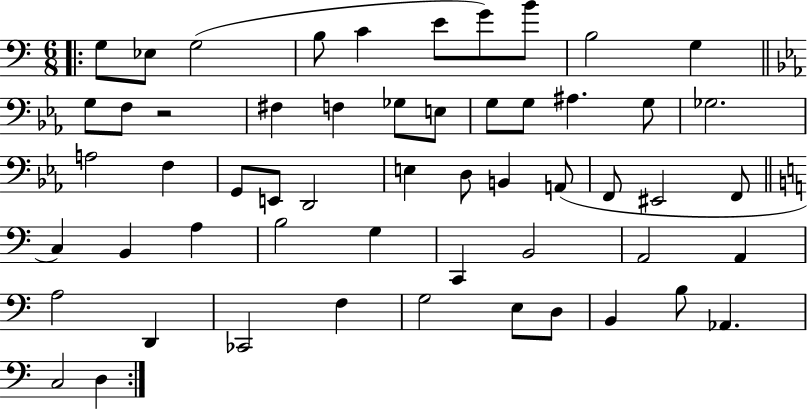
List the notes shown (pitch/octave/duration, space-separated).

G3/e Eb3/e G3/h B3/e C4/q E4/e G4/e B4/e B3/h G3/q G3/e F3/e R/h F#3/q F3/q Gb3/e E3/e G3/e G3/e A#3/q. G3/e Gb3/h. A3/h F3/q G2/e E2/e D2/h E3/q D3/e B2/q A2/e F2/e E#2/h F2/e C3/q B2/q A3/q B3/h G3/q C2/q B2/h A2/h A2/q A3/h D2/q Cb2/h F3/q G3/h E3/e D3/e B2/q B3/e Ab2/q. C3/h D3/q